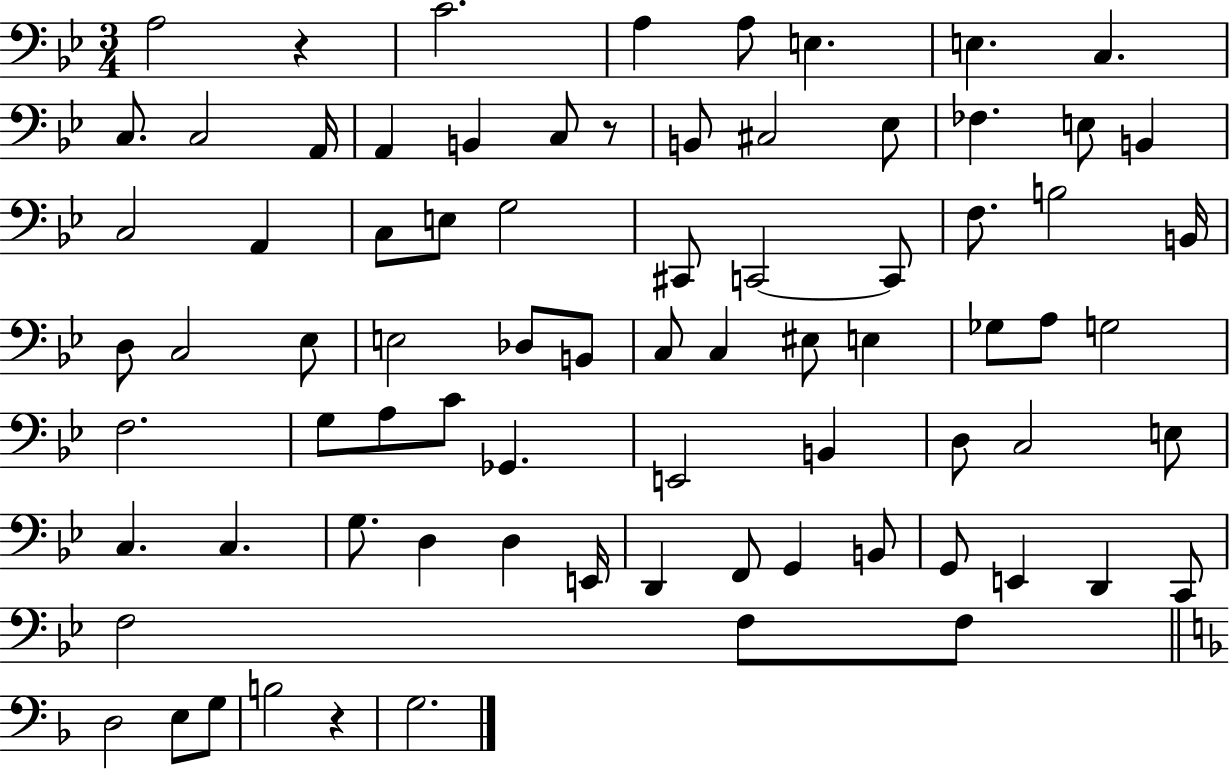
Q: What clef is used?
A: bass